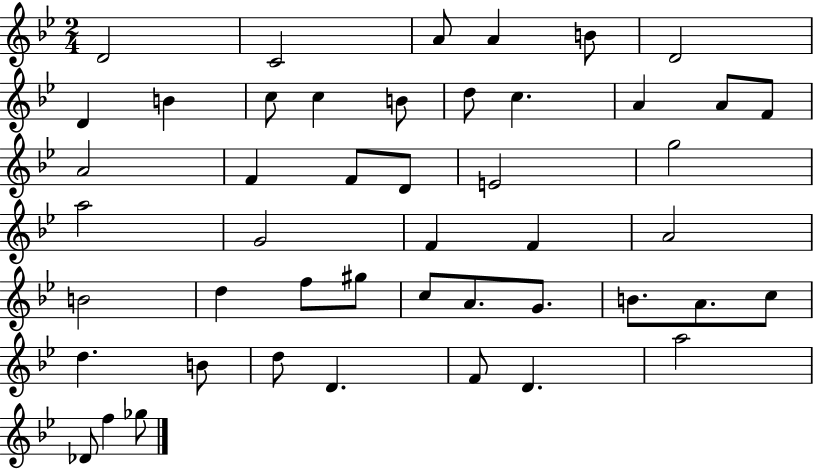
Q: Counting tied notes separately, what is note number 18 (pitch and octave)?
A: F4